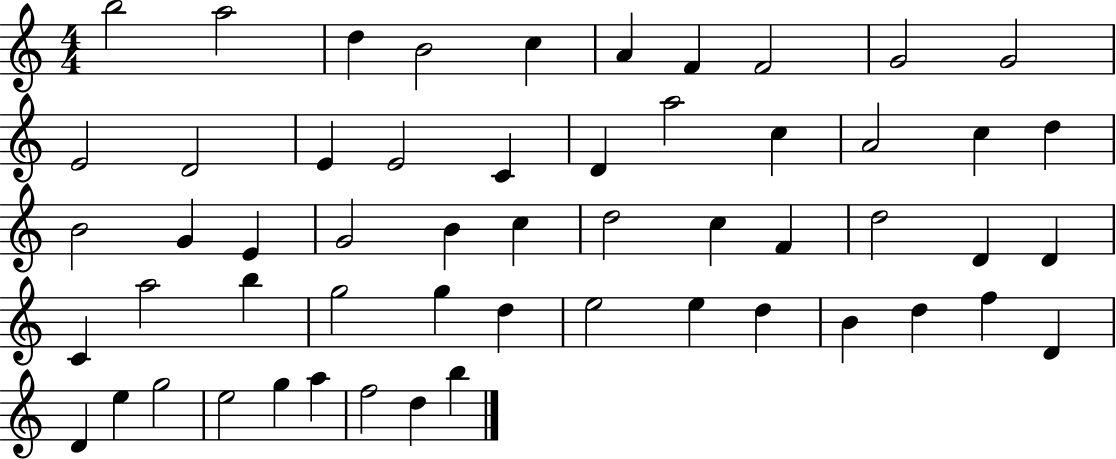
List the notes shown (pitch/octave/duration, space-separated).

B5/h A5/h D5/q B4/h C5/q A4/q F4/q F4/h G4/h G4/h E4/h D4/h E4/q E4/h C4/q D4/q A5/h C5/q A4/h C5/q D5/q B4/h G4/q E4/q G4/h B4/q C5/q D5/h C5/q F4/q D5/h D4/q D4/q C4/q A5/h B5/q G5/h G5/q D5/q E5/h E5/q D5/q B4/q D5/q F5/q D4/q D4/q E5/q G5/h E5/h G5/q A5/q F5/h D5/q B5/q